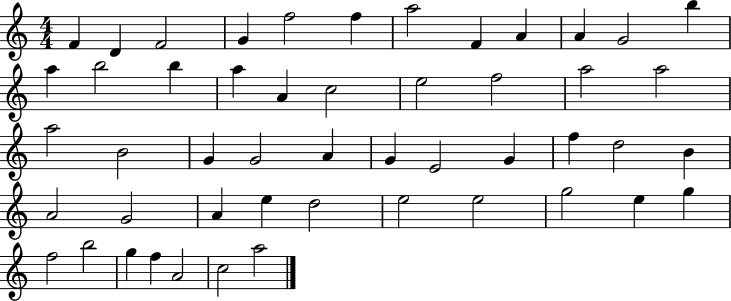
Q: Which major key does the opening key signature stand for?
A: C major